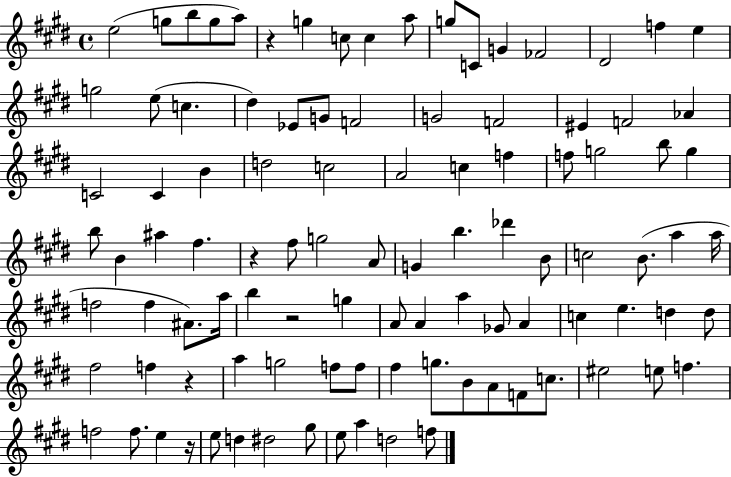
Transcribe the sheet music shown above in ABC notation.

X:1
T:
M:C
L:1/8
K:E
(e4 =g b =g a) | z2 =g2 =c =c2 a | =g =C =G2 _F4 | D4 =f2 e2 |
=g4 (e =c3 | d2) _E =G =F4 | =G4 =F4 | ^E2 =F4 _A2 |
=C4 =C2 B2 | =d4 =c4 | A4 =c2 =f2 | =f =g4 b =g2 |
b B2 ^a2 f3 | z2 f =g4 A | =G2 b3 _d'2 B | =c4 (B3/2 a2 a/2 |
=f4 =f2 ^A3/2) =a/2 | b2 z4 =g2 | A A2 a2 _G A2 | =c2 e3 =d2 =d |
f4 =f2 z2 | a2 =g4 =f =f | f2 =g3/2 B A =F =c3/2 | ^e4 =e =f3 |
=f4 =f3/2 e2 z/2 | e =d2 ^d4 g | e a2 =d4 =f |]